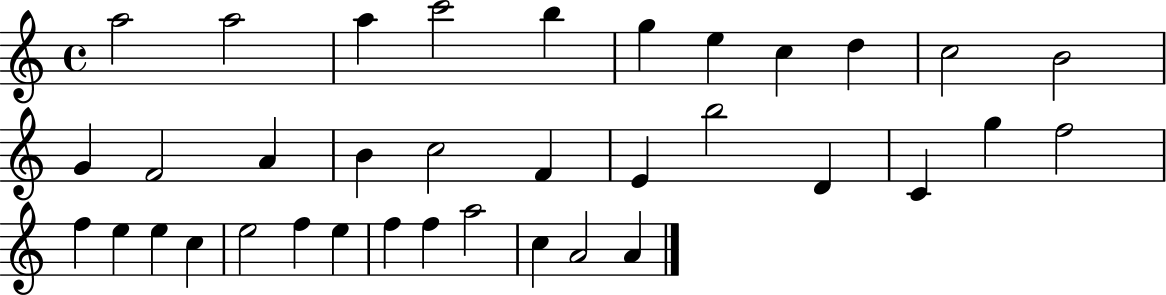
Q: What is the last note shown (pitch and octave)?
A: A4